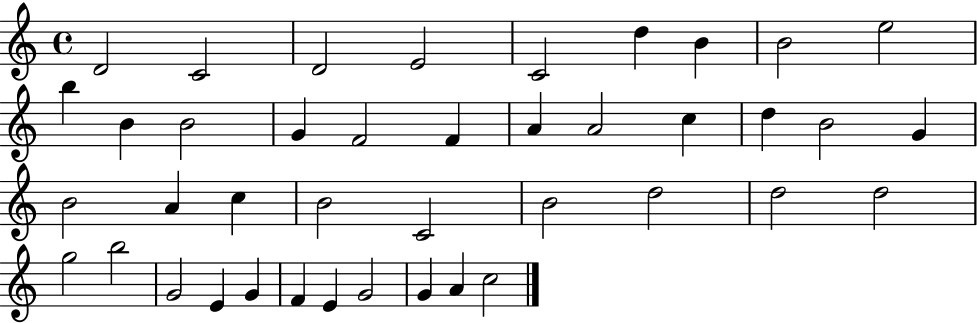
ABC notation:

X:1
T:
M:C
L:1/8
K:C
D4 C4 | D4 E4 | C4 d2 B2 | B4 e4 |
b2 B2 B4 | G2 F4 F2 | A2 A4 c2 | d2 B4 G2 |
B4 A2 c2 | B4 C4 | B4 d4 | d4 d4 |
g4 b4 | G4 E2 G2 | F2 E2 G4 | G2 A2 c4 |]